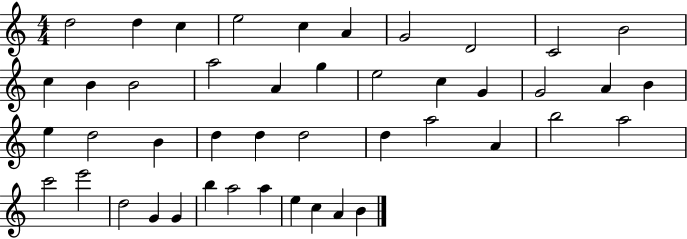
{
  \clef treble
  \numericTimeSignature
  \time 4/4
  \key c \major
  d''2 d''4 c''4 | e''2 c''4 a'4 | g'2 d'2 | c'2 b'2 | \break c''4 b'4 b'2 | a''2 a'4 g''4 | e''2 c''4 g'4 | g'2 a'4 b'4 | \break e''4 d''2 b'4 | d''4 d''4 d''2 | d''4 a''2 a'4 | b''2 a''2 | \break c'''2 e'''2 | d''2 g'4 g'4 | b''4 a''2 a''4 | e''4 c''4 a'4 b'4 | \break \bar "|."
}